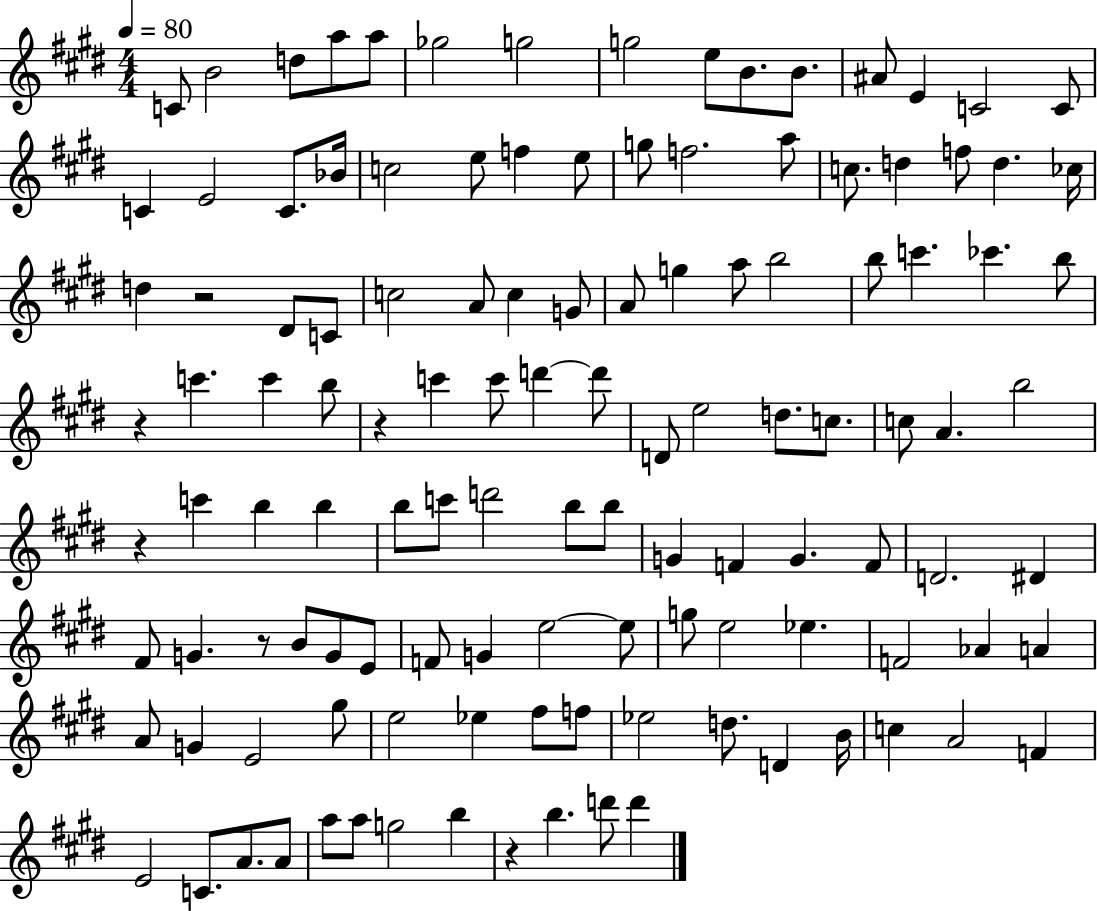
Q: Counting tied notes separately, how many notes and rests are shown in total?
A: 121